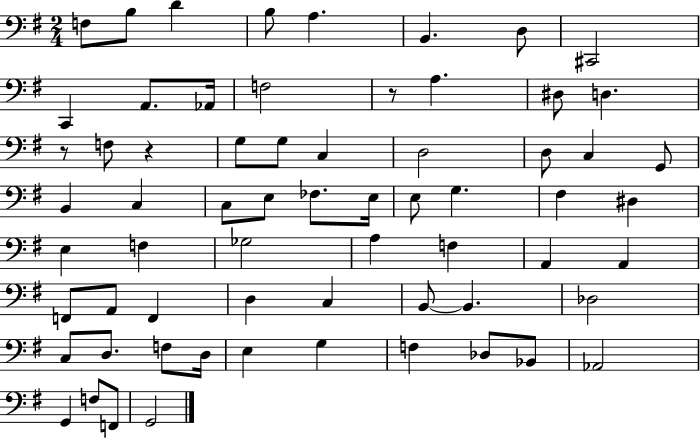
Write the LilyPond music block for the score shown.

{
  \clef bass
  \numericTimeSignature
  \time 2/4
  \key g \major
  f8 b8 d'4 | b8 a4. | b,4. d8 | cis,2 | \break c,4 a,8. aes,16 | f2 | r8 a4. | dis8 d4. | \break r8 f8 r4 | g8 g8 c4 | d2 | d8 c4 g,8 | \break b,4 c4 | c8 e8 fes8. e16 | e8 g4. | fis4 dis4 | \break e4 f4 | ges2 | a4 f4 | a,4 a,4 | \break f,8 a,8 f,4 | d4 c4 | b,8~ b,4. | des2 | \break c8 d8. f8 d16 | e4 g4 | f4 des8 bes,8 | aes,2 | \break g,4 f8 f,8 | g,2 | \bar "|."
}